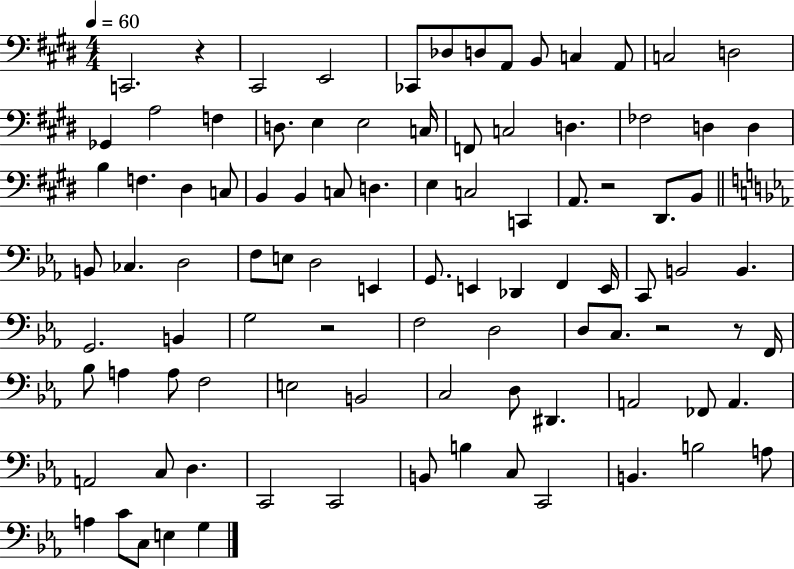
X:1
T:
M:4/4
L:1/8
Q:1/4=60
K:E clef=bass
=C,,6 z2 | C,,4 E,,4 | _C,, _D, =D, A,, B,, =C,2 A,, | =C,4 =D,4 |
_G,,2 A,4 =F,2 | =D,3/2 E,2 E,4 =C,/2 | =F,, =C,4 =D,3 | _F,4 =D,2 =D,2 |
B,2 =F,3 D,2 =C, | B,,2 B,,2 =C, =D,3 | E,2 =C,4 =C,,2 | A,,3/2 z4 D,,3/2 B,, ||
K:Eb clef=bass
=B,, _C,3 D,4 | F, =E, D,4 =E,,2 | G,,3/2 =E,,2 _D,,2 F,,2 =E,,/2 | C,, =B,,4 =B,,3 |
G,,6 =B,,2 | G,4 z4 | F,4 D,4 | D, C,3/2 z4 z F,,/2 |
B, =A,2 =A, F,4 | =E,4 =B,,4 | C,4 D, ^D,,3 | =A,,4 _F,, =A,,3 |
=A,,4 C, D,3 | C,,4 C,,4 | =B,, =B,2 C, C,,4 | =B,,3 =B,4 =A, |
=A,2 C C, =E,2 G,2 |]